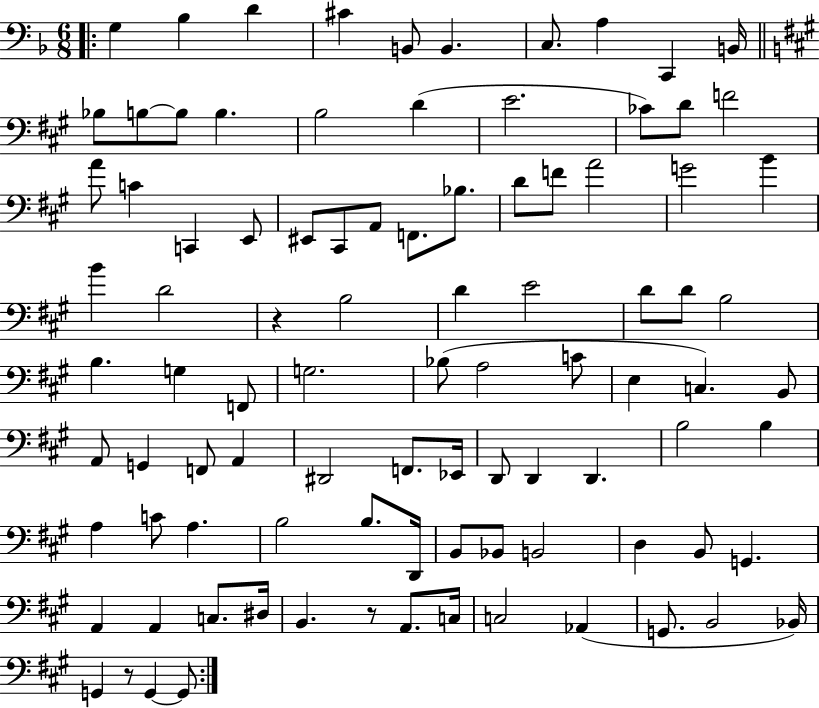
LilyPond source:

{
  \clef bass
  \numericTimeSignature
  \time 6/8
  \key f \major
  \repeat volta 2 { \bar ".|:" g4 bes4 d'4 | cis'4 b,8 b,4. | c8. a4 c,4 b,16 | \bar "||" \break \key a \major bes8 b8~ b8 b4. | b2 d'4( | e'2. | ces'8) d'8 f'2 | \break a'8 c'4 c,4 e,8 | eis,8 cis,8 a,8 f,8. bes8. | d'8 f'8 a'2 | g'2 b'4 | \break b'4 d'2 | r4 b2 | d'4 e'2 | d'8 d'8 b2 | \break b4. g4 f,8 | g2. | bes8( a2 c'8 | e4 c4.) b,8 | \break a,8 g,4 f,8 a,4 | dis,2 f,8. ees,16 | d,8 d,4 d,4. | b2 b4 | \break a4 c'8 a4. | b2 b8. d,16 | b,8 bes,8 b,2 | d4 b,8 g,4. | \break a,4 a,4 c8. dis16 | b,4. r8 a,8. c16 | c2 aes,4( | g,8. b,2 bes,16) | \break g,4 r8 g,4~ g,8 | }
}